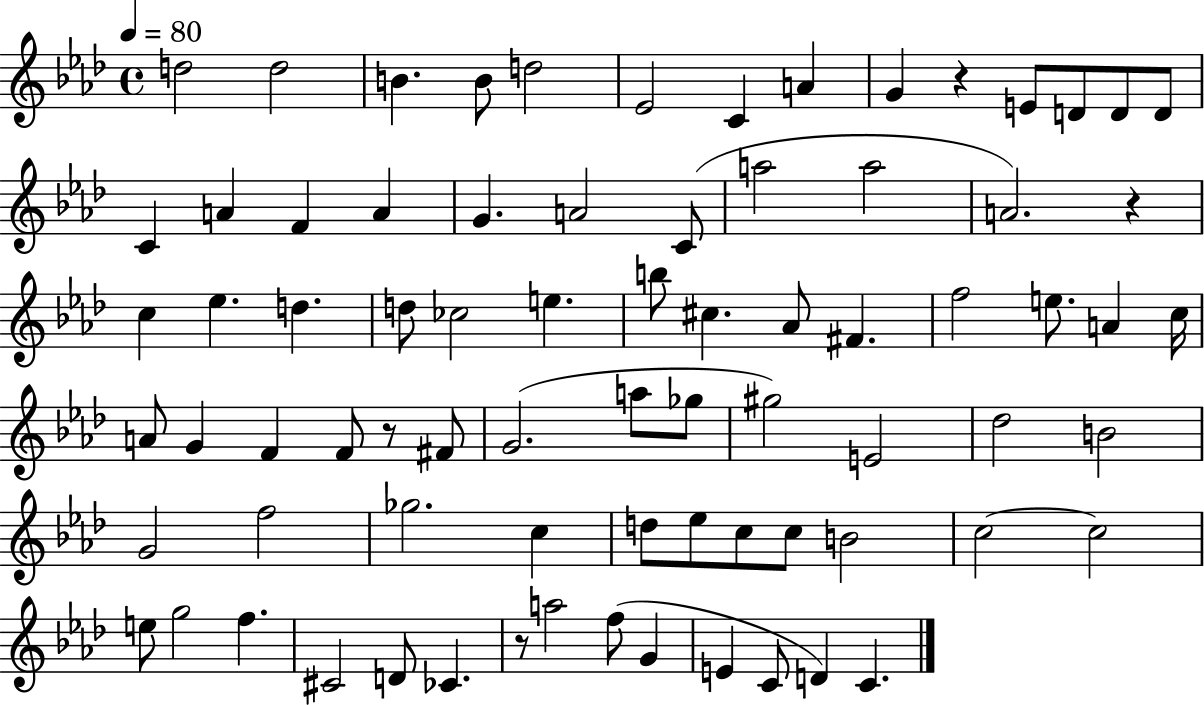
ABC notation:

X:1
T:
M:C
L:1/8
Q:1/4=80
K:Ab
=d4 =d4 | =B3 =B =d4 | E4 C2 =A2 | G2 z2 =E =D =D =D |
C2 =A2 F2 =A2 | G3 =A4 (C | =a4 =a4 | =A6) z2 |
c2 e3 =d3 | =d _c4 =e3 | =b ^c3 A ^F3 | f4 =e3/2 =A2 c/2 |
=A G2 F2 F z ^F | (G6 =a _g | ^g4) =E4 | d4 =B4 |
G4 f4 | _g6 c2 | =d e c c =B4 | c4- c4 |
=e g4 f3 | ^C4 =D _C3 | z =a4 (f G2 | =E2 C =D2) C3 |]